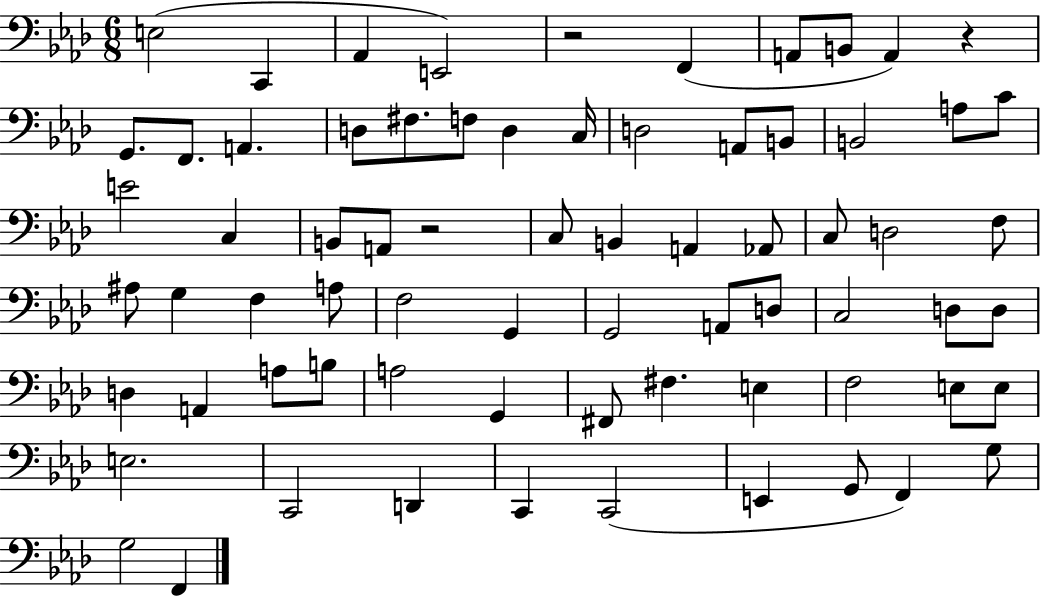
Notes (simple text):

E3/h C2/q Ab2/q E2/h R/h F2/q A2/e B2/e A2/q R/q G2/e. F2/e. A2/q. D3/e F#3/e. F3/e D3/q C3/s D3/h A2/e B2/e B2/h A3/e C4/e E4/h C3/q B2/e A2/e R/h C3/e B2/q A2/q Ab2/e C3/e D3/h F3/e A#3/e G3/q F3/q A3/e F3/h G2/q G2/h A2/e D3/e C3/h D3/e D3/e D3/q A2/q A3/e B3/e A3/h G2/q F#2/e F#3/q. E3/q F3/h E3/e E3/e E3/h. C2/h D2/q C2/q C2/h E2/q G2/e F2/q G3/e G3/h F2/q